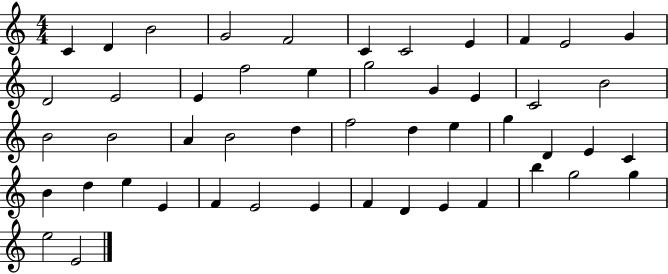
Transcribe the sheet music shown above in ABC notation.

X:1
T:
M:4/4
L:1/8
K:C
C2 D2 B4 | G4 F4 | C2 C4 E2 | F2 E4 G2 |
D4 E4 | E2 f4 e2 | g4 G2 E2 | C4 B4 |
B4 B4 | A2 B4 d2 | f4 d2 e2 | g2 D2 E2 C2 |
B2 d2 e2 E2 | F2 E4 E2 | F2 D2 E2 F2 | b2 g4 g2 |
e4 E4 |]